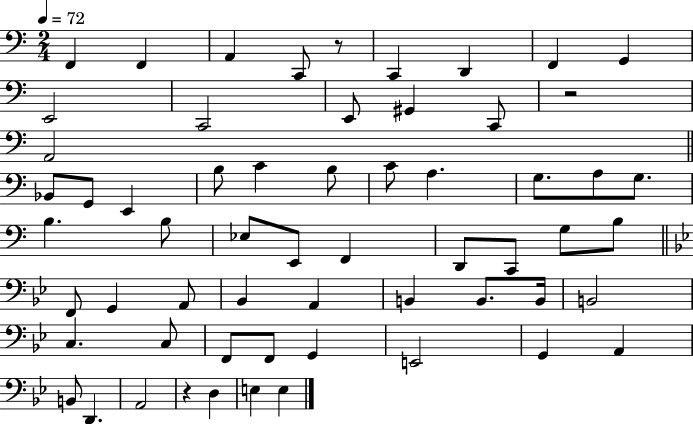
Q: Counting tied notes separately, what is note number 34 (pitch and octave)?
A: B3